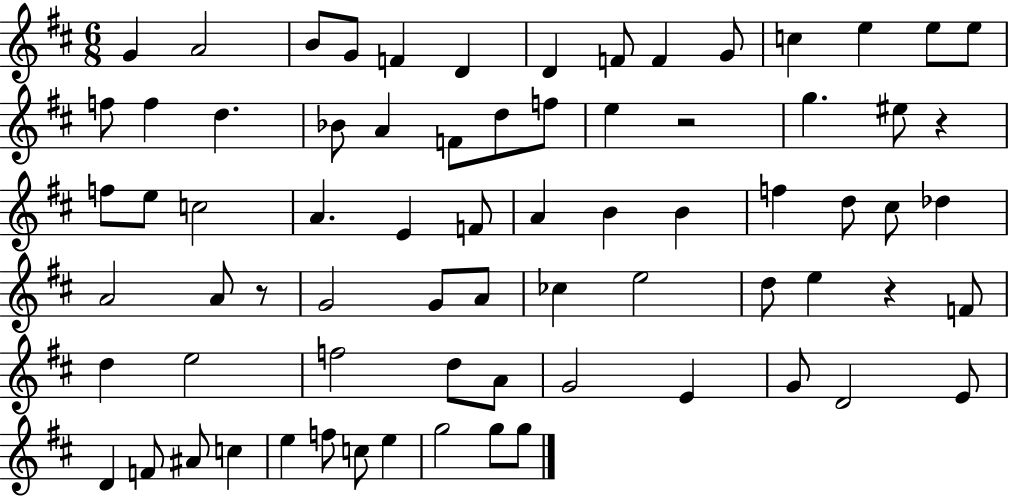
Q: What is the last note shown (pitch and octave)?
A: G5